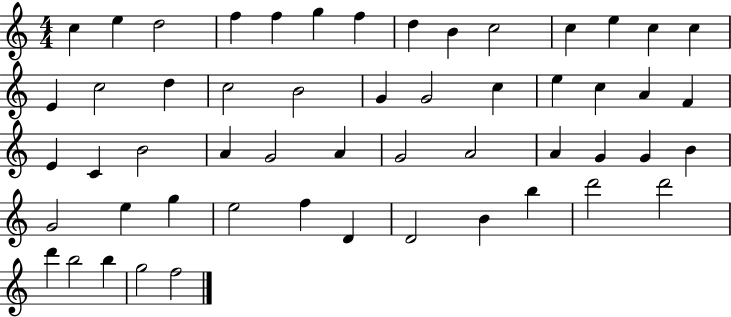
{
  \clef treble
  \numericTimeSignature
  \time 4/4
  \key c \major
  c''4 e''4 d''2 | f''4 f''4 g''4 f''4 | d''4 b'4 c''2 | c''4 e''4 c''4 c''4 | \break e'4 c''2 d''4 | c''2 b'2 | g'4 g'2 c''4 | e''4 c''4 a'4 f'4 | \break e'4 c'4 b'2 | a'4 g'2 a'4 | g'2 a'2 | a'4 g'4 g'4 b'4 | \break g'2 e''4 g''4 | e''2 f''4 d'4 | d'2 b'4 b''4 | d'''2 d'''2 | \break d'''4 b''2 b''4 | g''2 f''2 | \bar "|."
}